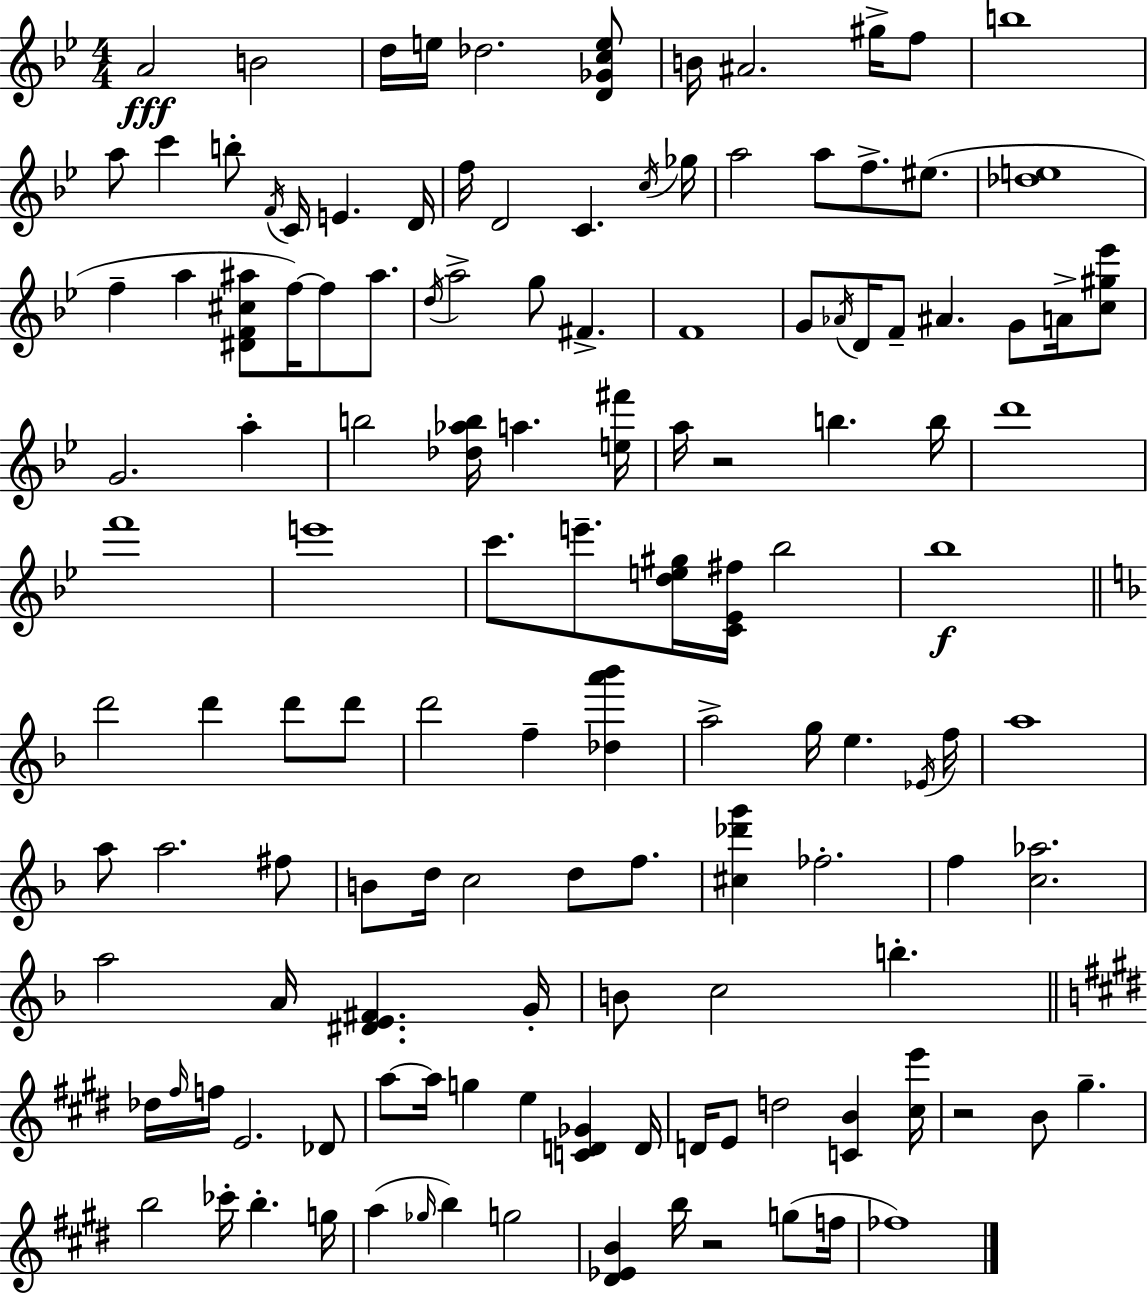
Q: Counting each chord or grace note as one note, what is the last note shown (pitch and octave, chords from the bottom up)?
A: Fb5